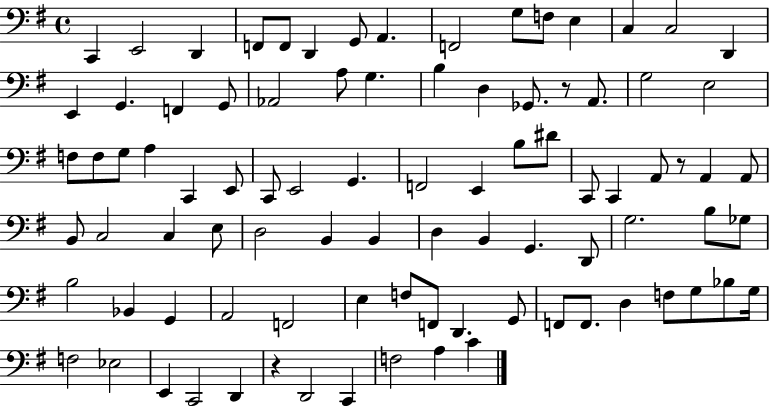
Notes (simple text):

C2/q E2/h D2/q F2/e F2/e D2/q G2/e A2/q. F2/h G3/e F3/e E3/q C3/q C3/h D2/q E2/q G2/q. F2/q G2/e Ab2/h A3/e G3/q. B3/q D3/q Gb2/e. R/e A2/e. G3/h E3/h F3/e F3/e G3/e A3/q C2/q E2/e C2/e E2/h G2/q. F2/h E2/q B3/e D#4/e C2/e C2/q A2/e R/e A2/q A2/e B2/e C3/h C3/q E3/e D3/h B2/q B2/q D3/q B2/q G2/q. D2/e G3/h. B3/e Gb3/e B3/h Bb2/q G2/q A2/h F2/h E3/q F3/e F2/e D2/q. G2/e F2/e F2/e. D3/q F3/e G3/e Bb3/e G3/s F3/h Eb3/h E2/q C2/h D2/q R/q D2/h C2/q F3/h A3/q C4/q